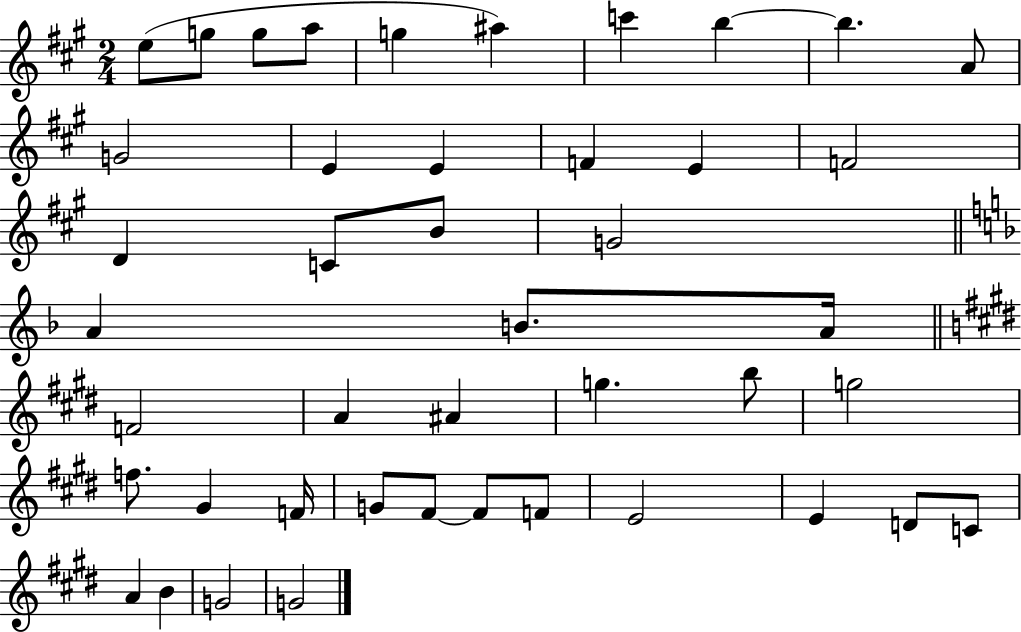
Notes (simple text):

E5/e G5/e G5/e A5/e G5/q A#5/q C6/q B5/q B5/q. A4/e G4/h E4/q E4/q F4/q E4/q F4/h D4/q C4/e B4/e G4/h A4/q B4/e. A4/s F4/h A4/q A#4/q G5/q. B5/e G5/h F5/e. G#4/q F4/s G4/e F#4/e F#4/e F4/e E4/h E4/q D4/e C4/e A4/q B4/q G4/h G4/h